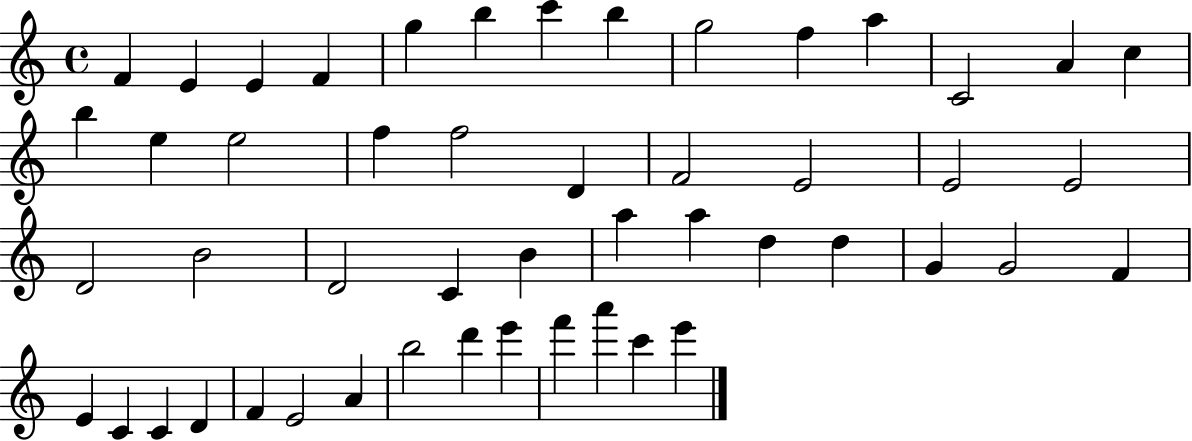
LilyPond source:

{
  \clef treble
  \time 4/4
  \defaultTimeSignature
  \key c \major
  f'4 e'4 e'4 f'4 | g''4 b''4 c'''4 b''4 | g''2 f''4 a''4 | c'2 a'4 c''4 | \break b''4 e''4 e''2 | f''4 f''2 d'4 | f'2 e'2 | e'2 e'2 | \break d'2 b'2 | d'2 c'4 b'4 | a''4 a''4 d''4 d''4 | g'4 g'2 f'4 | \break e'4 c'4 c'4 d'4 | f'4 e'2 a'4 | b''2 d'''4 e'''4 | f'''4 a'''4 c'''4 e'''4 | \break \bar "|."
}